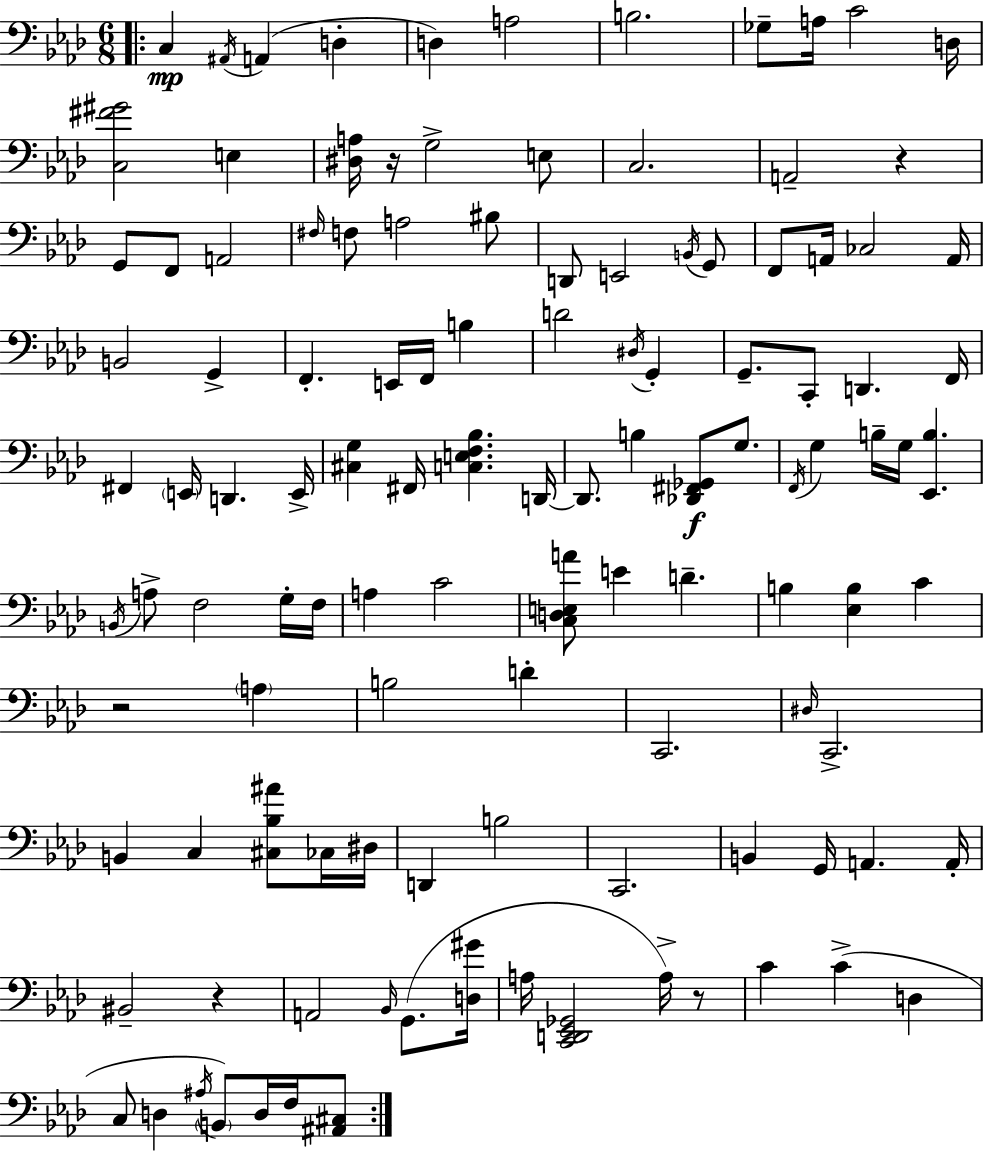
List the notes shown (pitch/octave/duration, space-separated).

C3/q {A#2/s} A2/q D3/q D3/q A3/h B3/h. Gb3/e A3/s C4/h D3/s [C3,F#4,G#4]/h E3/q [D#3,A3]/s R/s G3/h E3/e C3/h. A2/h R/q G2/e F2/e A2/h {F#3/s} F3/e A3/h B#3/e D2/e E2/h {B2/s} G2/e F2/e A2/s Cb3/h A2/s B2/h G2/q F2/q. E2/s F2/s B3/q D4/h {D#3/s} G2/q G2/e. C2/e D2/q. F2/s F#2/q E2/s D2/q. E2/s [C#3,G3]/q F#2/s [C3,E3,F3,Bb3]/q. D2/s D2/e. B3/q [Db2,F#2,Gb2]/e G3/e. {F2/s} G3/q B3/s G3/s [Eb2,B3]/q. {B2/s} A3/e F3/h G3/s F3/s A3/q C4/h [C3,D3,E3,A4]/e E4/q D4/q. B3/q [Eb3,B3]/q C4/q R/h A3/q B3/h D4/q C2/h. {D#3/s} C2/h. B2/q C3/q [C#3,Bb3,A#4]/e Cb3/s D#3/s D2/q B3/h C2/h. B2/q G2/s A2/q. A2/s B#2/h R/q A2/h {Bb2/s} G2/e. [D3,G#4]/s A3/s [C2,D2,Eb2,Gb2]/h A3/s R/e C4/q C4/q D3/q C3/e D3/q {A#3/s} B2/e D3/s F3/s [A#2,C#3]/e